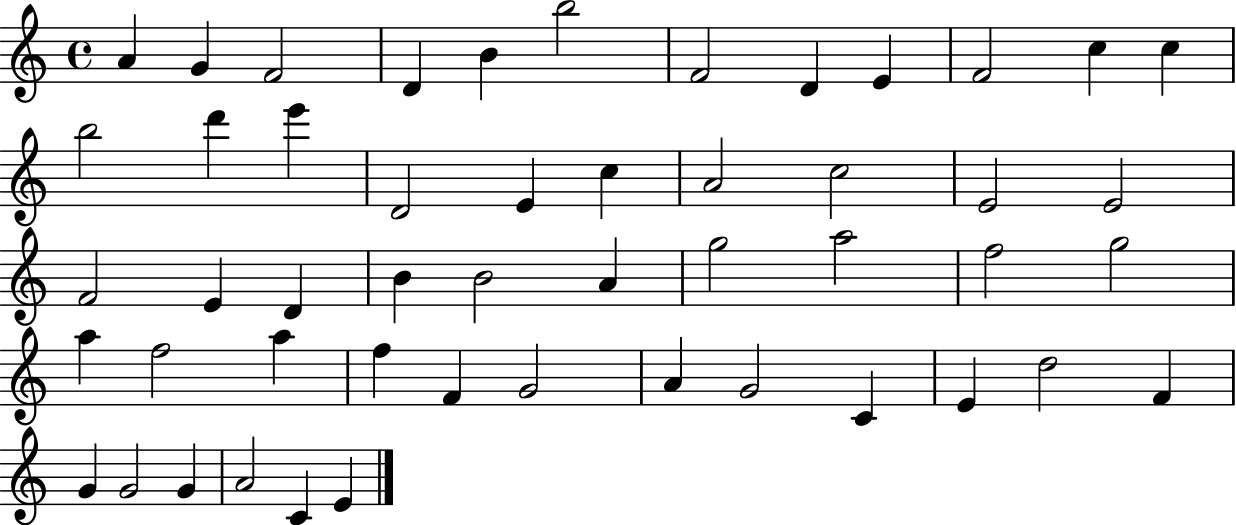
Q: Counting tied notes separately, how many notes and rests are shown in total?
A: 50